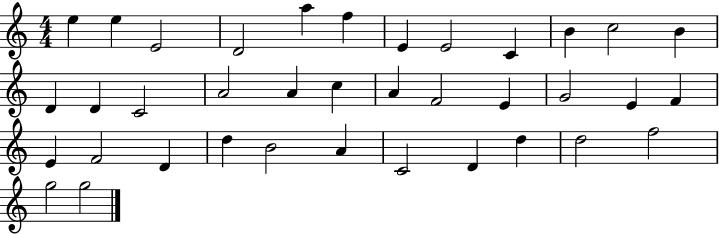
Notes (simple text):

E5/q E5/q E4/h D4/h A5/q F5/q E4/q E4/h C4/q B4/q C5/h B4/q D4/q D4/q C4/h A4/h A4/q C5/q A4/q F4/h E4/q G4/h E4/q F4/q E4/q F4/h D4/q D5/q B4/h A4/q C4/h D4/q D5/q D5/h F5/h G5/h G5/h